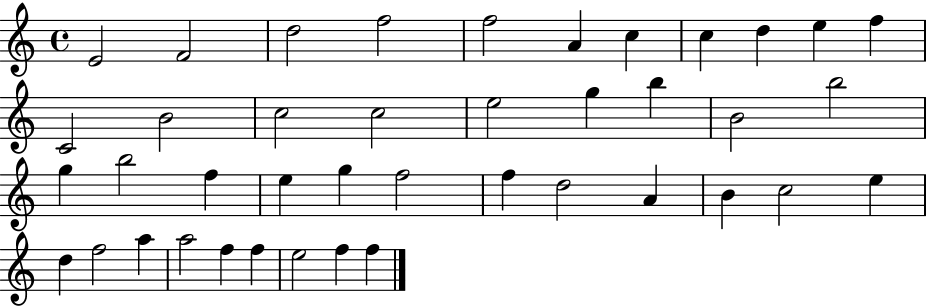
{
  \clef treble
  \time 4/4
  \defaultTimeSignature
  \key c \major
  e'2 f'2 | d''2 f''2 | f''2 a'4 c''4 | c''4 d''4 e''4 f''4 | \break c'2 b'2 | c''2 c''2 | e''2 g''4 b''4 | b'2 b''2 | \break g''4 b''2 f''4 | e''4 g''4 f''2 | f''4 d''2 a'4 | b'4 c''2 e''4 | \break d''4 f''2 a''4 | a''2 f''4 f''4 | e''2 f''4 f''4 | \bar "|."
}